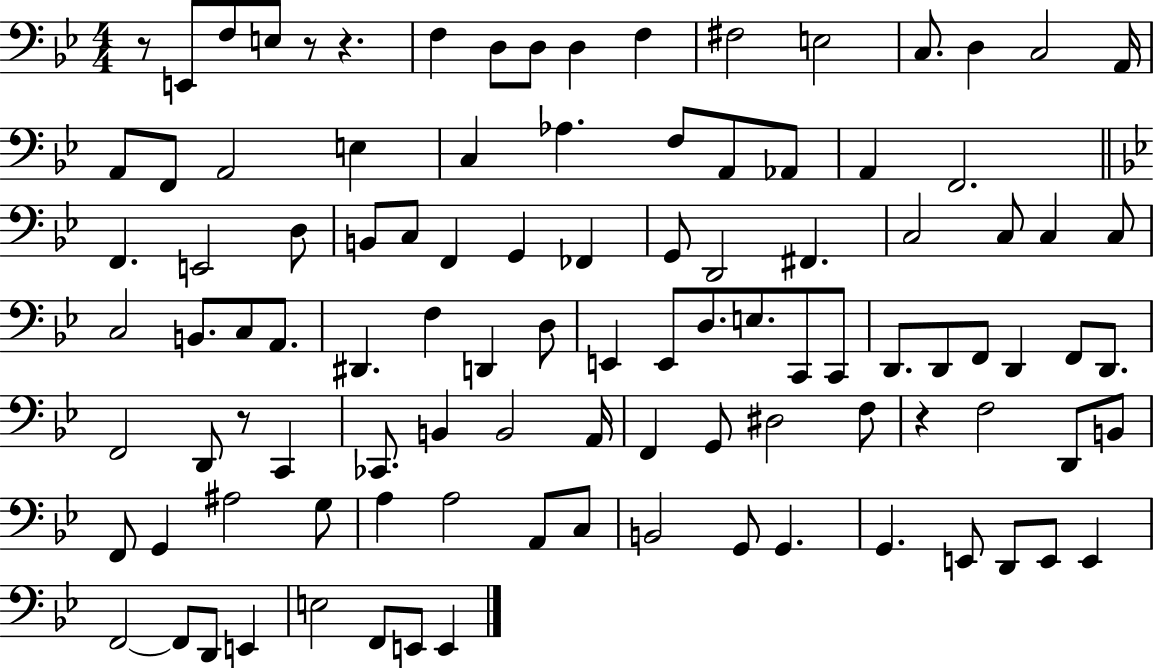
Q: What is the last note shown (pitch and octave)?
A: E2